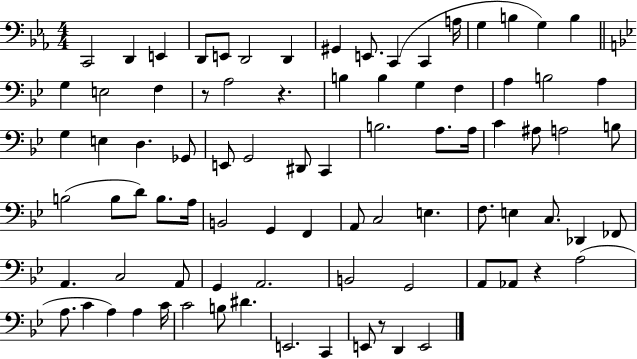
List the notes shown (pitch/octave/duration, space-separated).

C2/h D2/q E2/q D2/e E2/e D2/h D2/q G#2/q E2/e. C2/q C2/q A3/s G3/q B3/q G3/q B3/q G3/q E3/h F3/q R/e A3/h R/q. B3/q B3/q G3/q F3/q A3/q B3/h A3/q G3/q E3/q D3/q. Gb2/e E2/e G2/h D#2/e C2/q B3/h. A3/e. A3/s C4/q A#3/e A3/h B3/e B3/h B3/e D4/e B3/e. A3/s B2/h G2/q F2/q A2/e C3/h E3/q. F3/e. E3/q C3/e. Db2/q Fb2/e A2/q. C3/h A2/e G2/q A2/h. B2/h G2/h A2/e Ab2/e R/q A3/h A3/e. C4/q A3/q A3/q C4/s C4/h B3/e D#4/q. E2/h. C2/q E2/e R/e D2/q E2/h